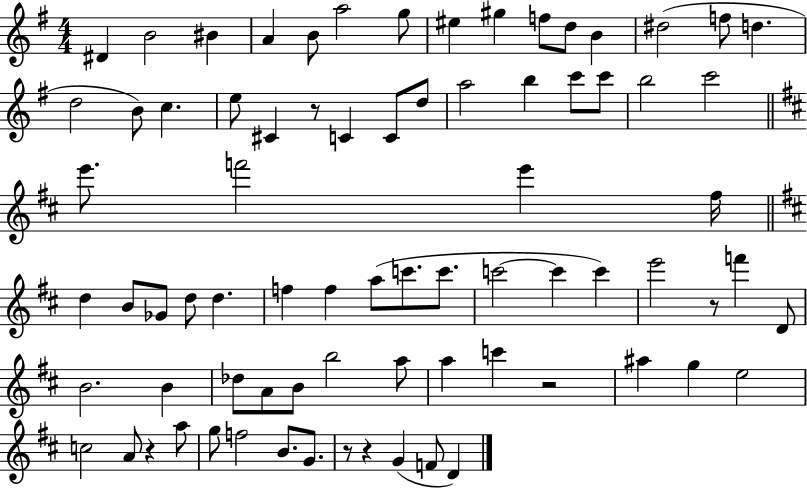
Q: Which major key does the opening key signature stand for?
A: G major